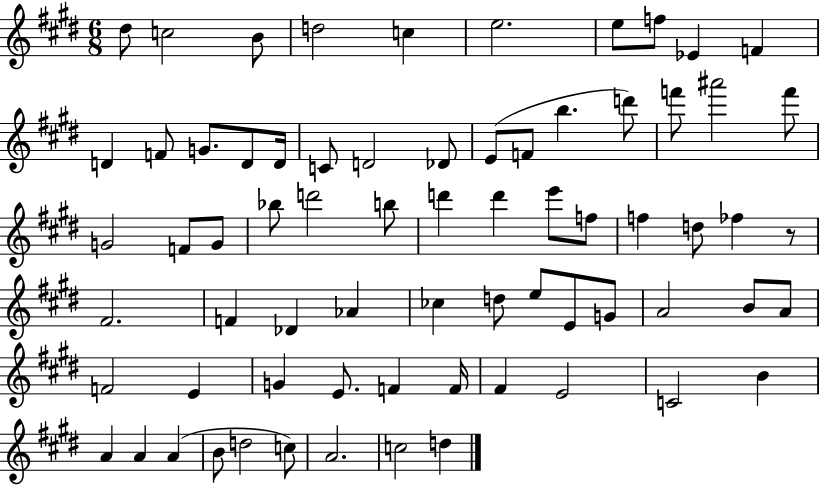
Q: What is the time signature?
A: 6/8